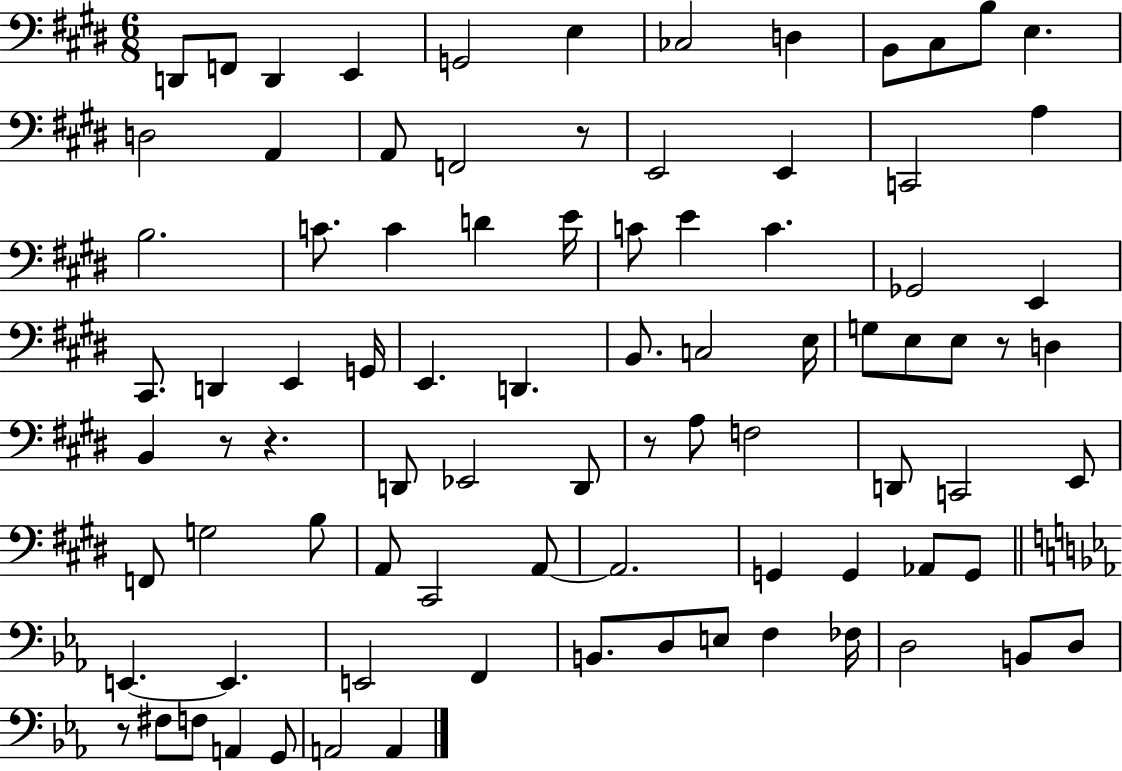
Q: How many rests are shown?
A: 6